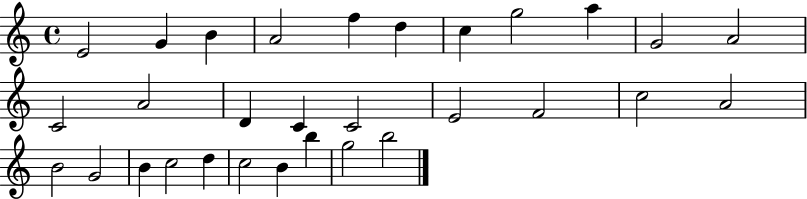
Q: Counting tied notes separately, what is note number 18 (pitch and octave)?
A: F4